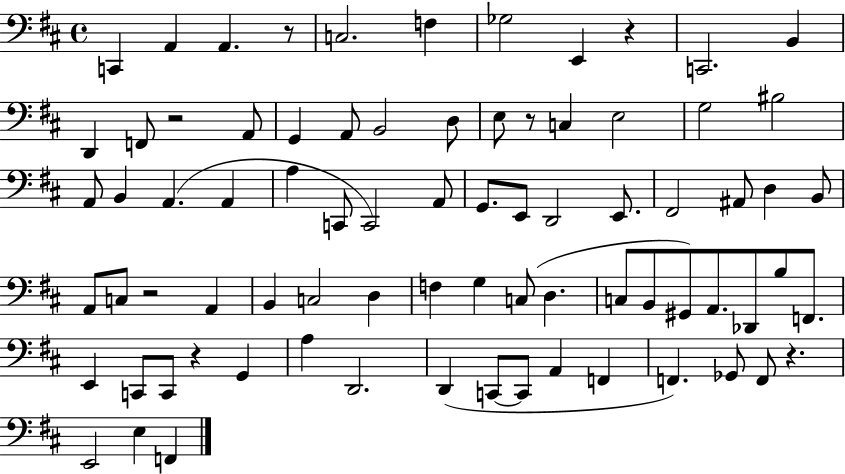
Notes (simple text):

C2/q A2/q A2/q. R/e C3/h. F3/q Gb3/h E2/q R/q C2/h. B2/q D2/q F2/e R/h A2/e G2/q A2/e B2/h D3/e E3/e R/e C3/q E3/h G3/h B#3/h A2/e B2/q A2/q. A2/q A3/q C2/e C2/h A2/e G2/e. E2/e D2/h E2/e. F#2/h A#2/e D3/q B2/e A2/e C3/e R/h A2/q B2/q C3/h D3/q F3/q G3/q C3/e D3/q. C3/e B2/e G#2/e A2/e. Db2/e B3/e F2/e. E2/q C2/e C2/e R/q G2/q A3/q D2/h. D2/q C2/e C2/e A2/q F2/q F2/q. Gb2/e F2/e R/q. E2/h E3/q F2/q